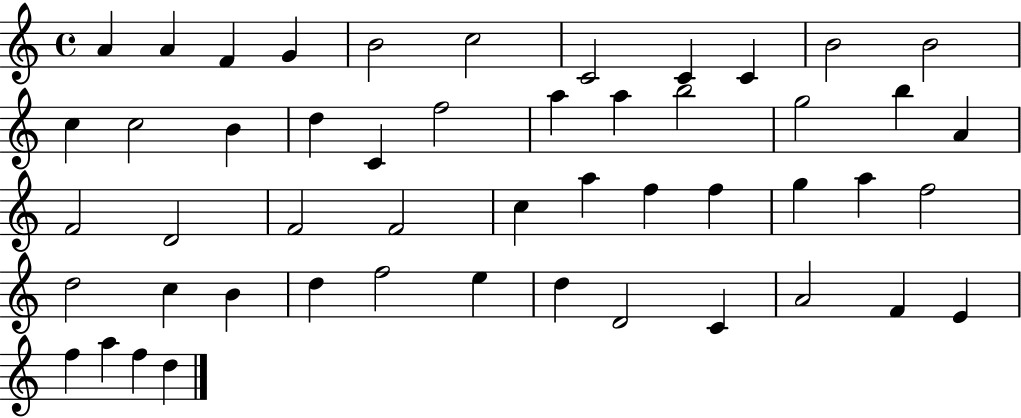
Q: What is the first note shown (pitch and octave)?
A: A4